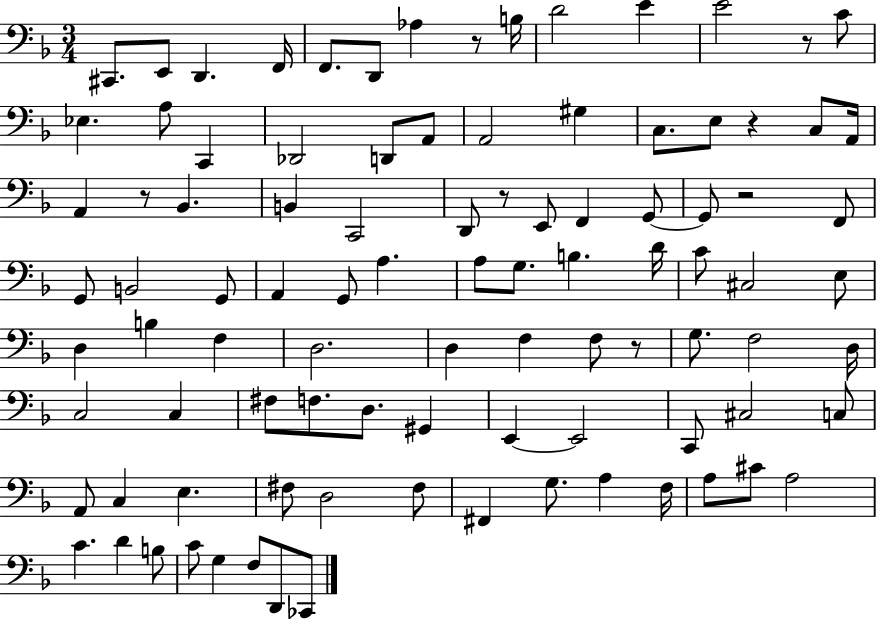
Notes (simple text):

C#2/e. E2/e D2/q. F2/s F2/e. D2/e Ab3/q R/e B3/s D4/h E4/q E4/h R/e C4/e Eb3/q. A3/e C2/q Db2/h D2/e A2/e A2/h G#3/q C3/e. E3/e R/q C3/e A2/s A2/q R/e Bb2/q. B2/q C2/h D2/e R/e E2/e F2/q G2/e G2/e R/h F2/e G2/e B2/h G2/e A2/q G2/e A3/q. A3/e G3/e. B3/q. D4/s C4/e C#3/h E3/e D3/q B3/q F3/q D3/h. D3/q F3/q F3/e R/e G3/e. F3/h D3/s C3/h C3/q F#3/e F3/e. D3/e. G#2/q E2/q E2/h C2/e C#3/h C3/e A2/e C3/q E3/q. F#3/e D3/h F#3/e F#2/q G3/e. A3/q F3/s A3/e C#4/e A3/h C4/q. D4/q B3/e C4/e G3/q F3/e D2/e Cb2/e